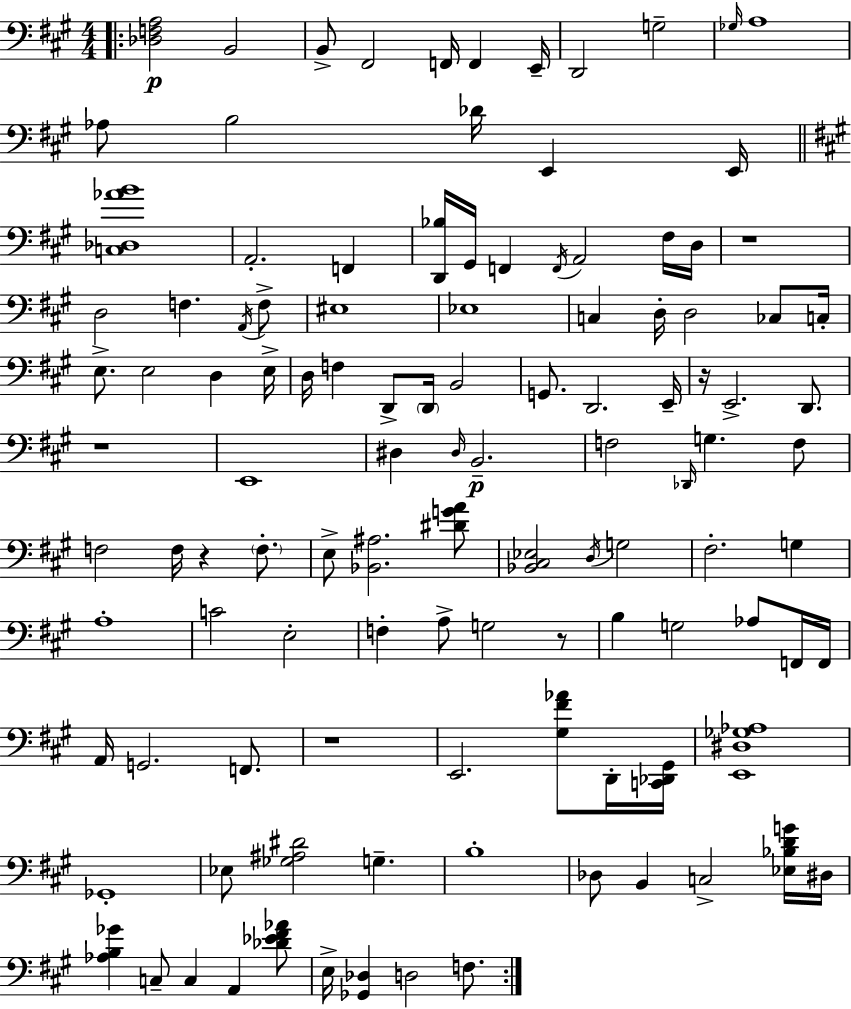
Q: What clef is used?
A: bass